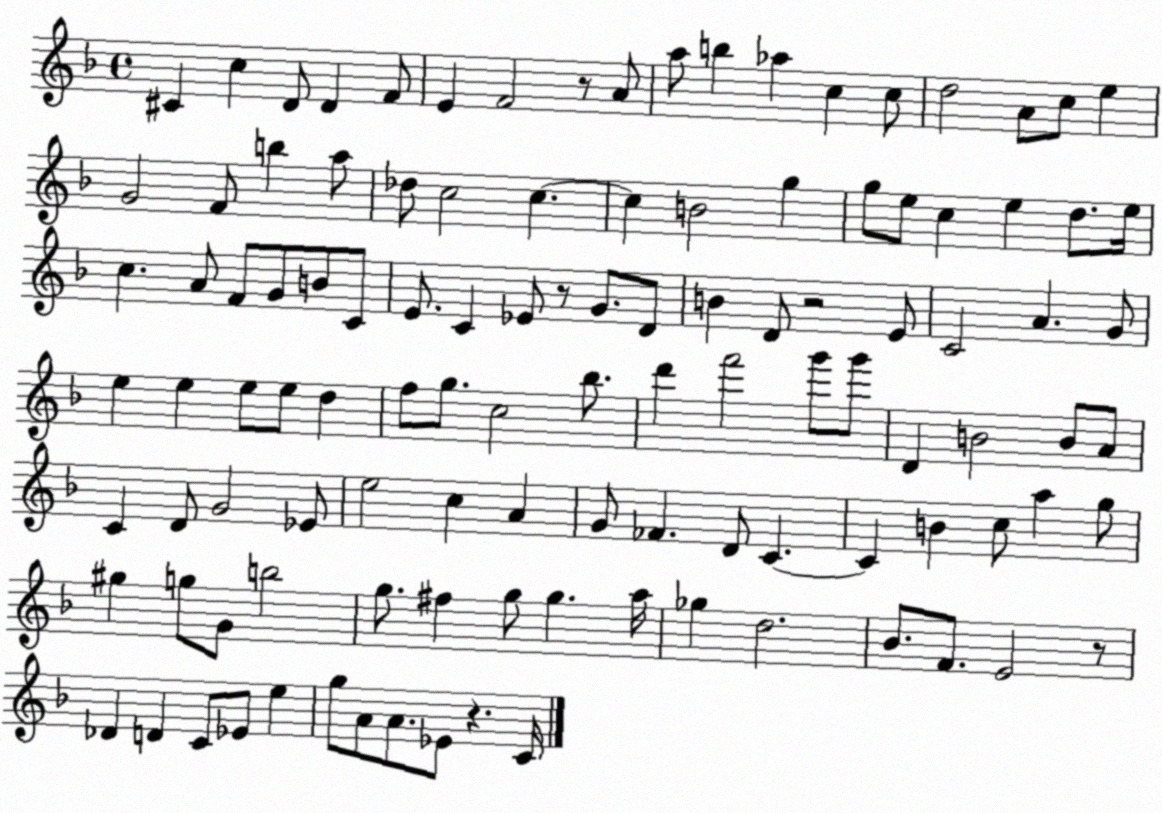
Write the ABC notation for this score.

X:1
T:
M:C
L:1/8
K:F
^C2 =c2 D D2 F | E2 F4 z A | a =b2 _a2 c2 c | d4 A c e2 |
G4 F =b2 a | _d c4 c3- | c2 =B4 g2 | g e c2 e2 d3/2 e/2 |
c3 A F G =B C | E3/2 C2 _E z G3/2 D | =B2 D z4 E | C4 A3 G |
e2 e2 e e d2 | f g3/2 c4 b3/2 | d'2 f'4 g' g' | D2 =B4 =B A |
C2 D G4 _E | e4 c2 A2 | G _F3 D C3- | C2 =B2 c a2 g |
^g2 =g =G =b4 | g3/2 ^f2 g g3 a/2 | _g2 d6 | B3/2 F3/2 E4 z |
_D2 =D2 C _E =e2 | g A A3/2 _E z3 C/2 |]